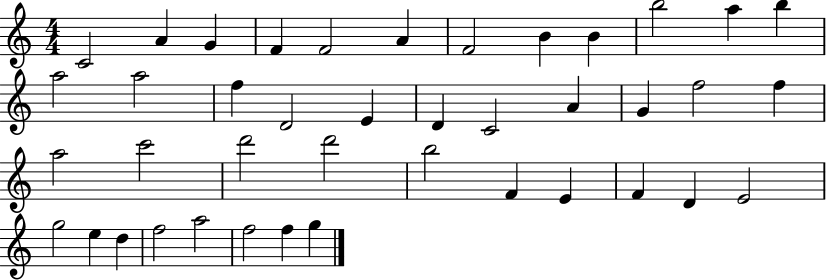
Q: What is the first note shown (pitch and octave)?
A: C4